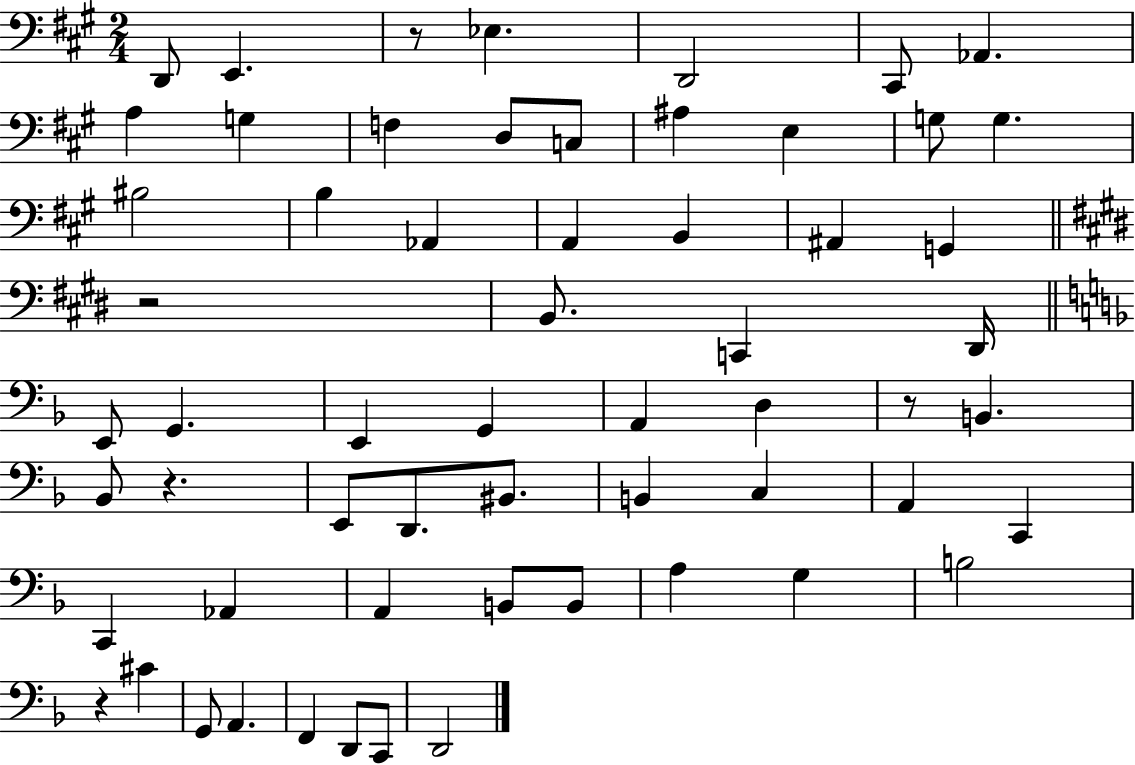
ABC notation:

X:1
T:
M:2/4
L:1/8
K:A clef=bass
D,, E,,3 | z _E,3 | D,,4 | C,, _A,,3 |
A,2 =G,2 | =F,2 D, =C, | ^A,2 E,2 | =G, =G,3 |
^B,4 | B,2 _A,,2 | A,,2 B,,2 | ^A,,2 =G,,2 ||
K:E clef=bass
z4 | B,,3/2 =C,,2 D,,/2 ||
K:F clef=bass
E,, G,,3 | E,,2 G,,2 | A,,2 D,2 | z =B,,3 |
B,, z3 | E,, D,,3/2 ^B,,3/2 | =B,,2 C,2 | A,,2 C,,2 |
C,,2 _A,,2 | A,,2 =B,, =B,, | A,2 G,2 | =B,4 |
z2 ^C2 | G,, A,,3 | F,,2 D,, C,, | D,,4 |]